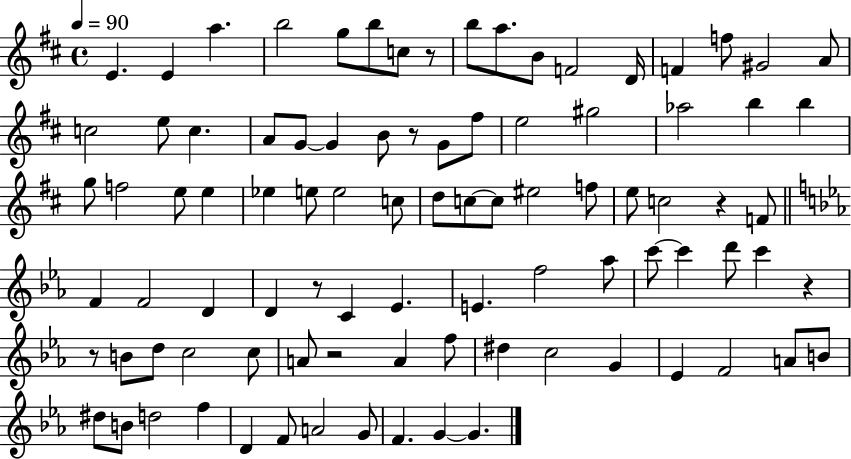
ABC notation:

X:1
T:
M:C
L:1/8
Q:1/4=90
K:D
E3 E2 a3 | b4 g b =c z | b a3/2 B =F4 D/2 | =F2 =f ^G4 A |
=c4 e =c3 | A G- G2 B z G f | e4 ^g4 | _a4 b2 b2 |
g =f4 e e2 | _e2 =e =e4 =c | d =c- =c ^e4 =f | e =c4 z2 =F ||
K:Eb
F2 F4 D2 | D2 z C2 E3 | =E3 f4 a | c'- c'2 d' c'2 z2 |
z =B d c4 c | =A z4 =A2 f | ^d2 c4 G2 | E2 F4 =A =B |
^d =B =d4 f2 | D2 F =A4 G | F3 G2- G3 |]